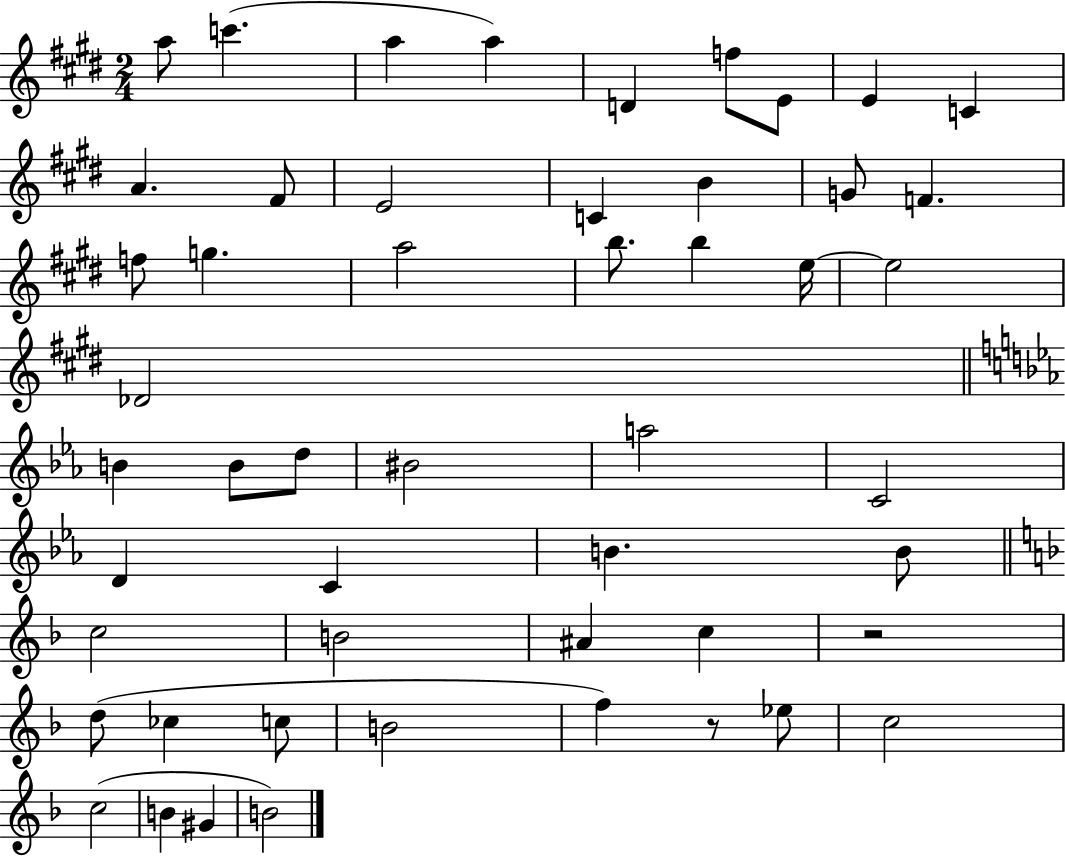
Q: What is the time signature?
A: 2/4